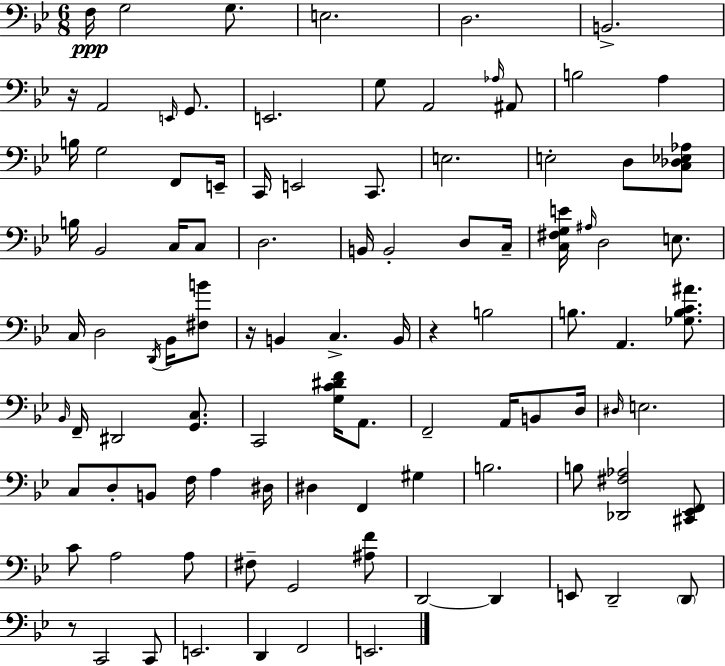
X:1
T:
M:6/8
L:1/8
K:Bb clef=bass
!ppp!F,/2 G,4 G,3/2 | =E,6 | D,6 | !accent!=B,,6 |
z/2 A,,4 {=E,,/2} G,,3/2 | =E,,6 | G, A,,4 {_A,/2} ^A,, | =B,4 A,2 |
=B,/2 G,4 F,, !tenuto!=E,,/2 | C,,/2 =E,,4 C,,3/2 | =E,6 | .=E,4 D, [C,_D,_E,_A,] |
=B,/2 _B,,4 C,/2 C, | D,6 | =B,,/2 .=B,,4 D, !tenuto!C,/2 | [C,^F,G,=E]/2 {^A,/2} D,4 =E,3/2 |
C,/2 D,4 {/D,,/2} B,,/2 [^F,=B] | z/2 =B,,2 !accent!C,3 =B,,/2 | z2 =B,4 | =B,3/2 A,,3 [_G,=B,C^A]3/2 |
{B,,/2} !tenuto!F,,/2 ^D,,4 [G,,C,]3/2 | C,,4 [G,C^DF]/2 A,,3/2 | !tenuto!F,,4 A,,/2 =B,, D,/2 | {^D,/2} =E,6 |
C, .D, =B,, F,/2 A,2 ^D,/2 | ^D,2 F,,2 ^G,2 | =B,6 | =B, [_D,,^F,_A,]4 [^C,,E,,=F,,] |
C A,4 A, | !tenuto!^F, G,,4 [^A,=F] | D,,4- D,,2 | =E,, !tenuto!D,,4 D,, |
z C,,4 C,, | =E,,6 | D,,2 F,,4 | =E,,6 |]